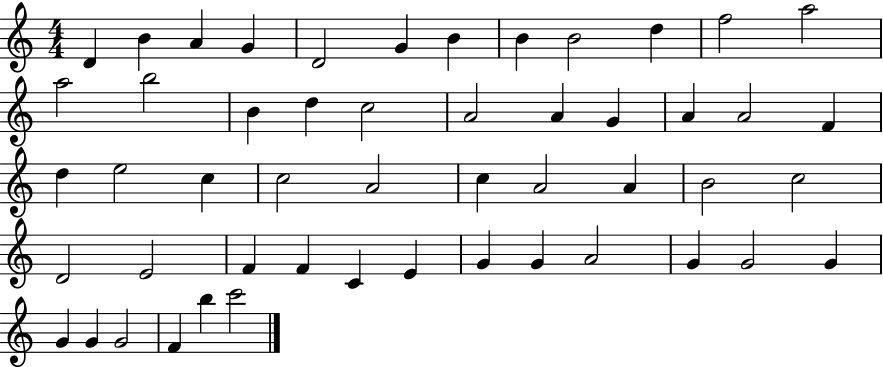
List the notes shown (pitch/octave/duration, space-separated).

D4/q B4/q A4/q G4/q D4/h G4/q B4/q B4/q B4/h D5/q F5/h A5/h A5/h B5/h B4/q D5/q C5/h A4/h A4/q G4/q A4/q A4/h F4/q D5/q E5/h C5/q C5/h A4/h C5/q A4/h A4/q B4/h C5/h D4/h E4/h F4/q F4/q C4/q E4/q G4/q G4/q A4/h G4/q G4/h G4/q G4/q G4/q G4/h F4/q B5/q C6/h